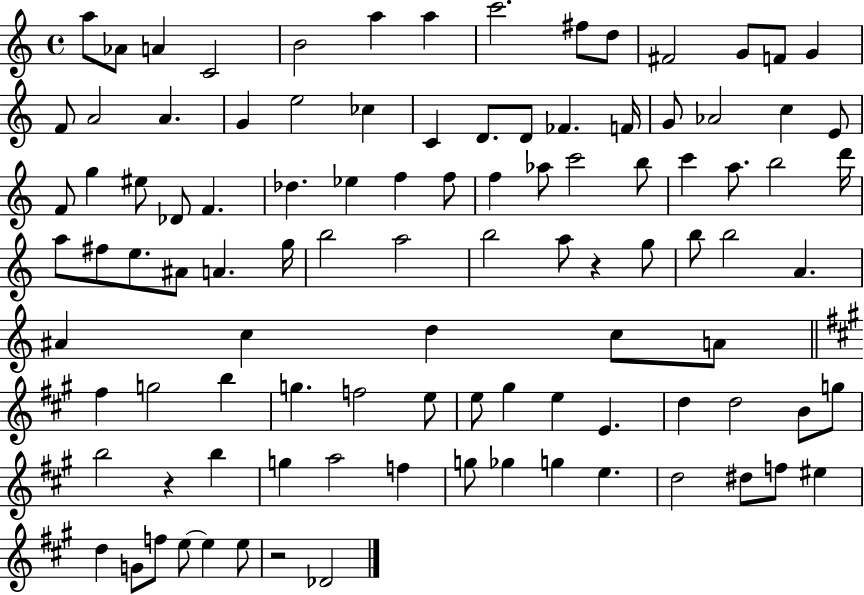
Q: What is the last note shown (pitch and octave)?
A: Db4